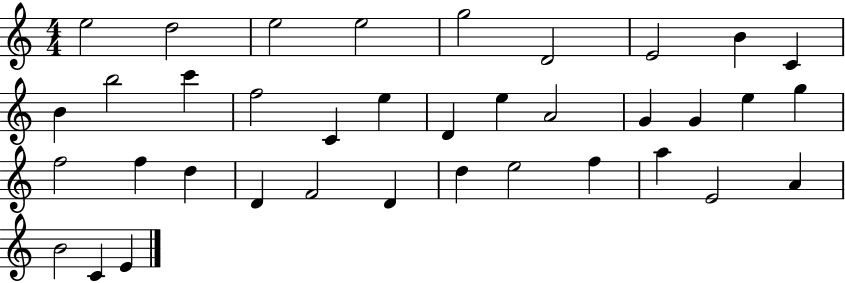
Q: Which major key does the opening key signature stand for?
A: C major